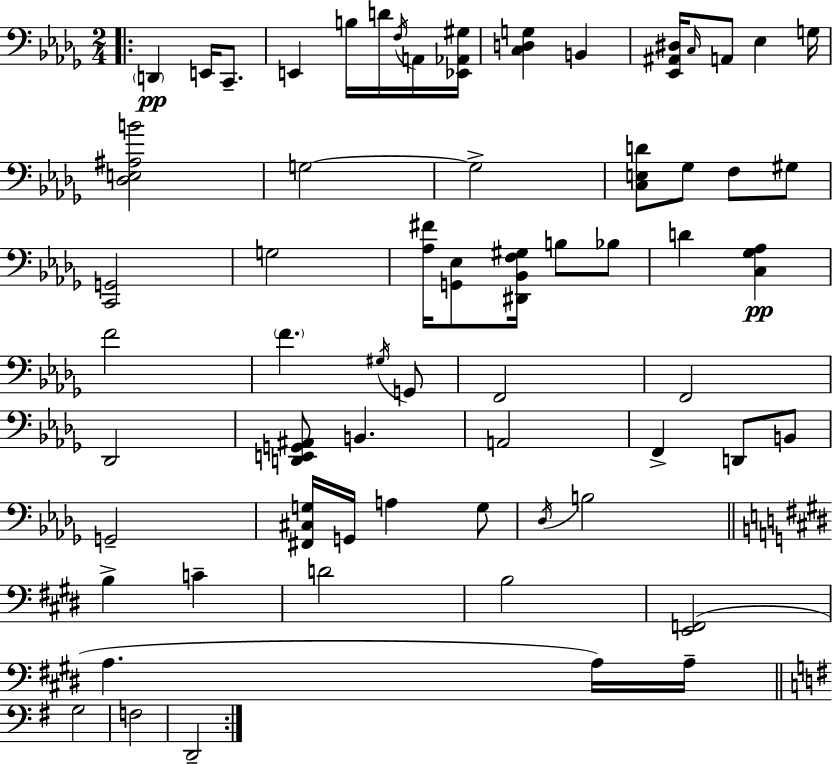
D2/q E2/s C2/e. E2/q B3/s D4/s {F3/s} A2/s [Eb2,Ab2,G#3]/s [C3,D3,G3]/q B2/q [Eb2,A#2,D#3]/s {C3/s} A2/e Eb3/q G3/s [Db3,E3,A#3,B4]/h G3/h G3/h [C3,E3,D4]/e Gb3/e F3/e G#3/e [C2,G2]/h G3/h [Ab3,F#4]/s [G2,Eb3]/e [D#2,Bb2,F3,G#3]/s B3/e Bb3/e D4/q [C3,Gb3,Ab3]/q F4/h F4/q. {G#3/s} G2/e F2/h F2/h Db2/h [D2,E2,G2,A#2]/e B2/q. A2/h F2/q D2/e B2/e G2/h [F#2,C#3,G3]/s G2/s A3/q G3/e {Db3/s} B3/h B3/q C4/q D4/h B3/h [E2,F2]/h A3/q. A3/s A3/s G3/h F3/h D2/h